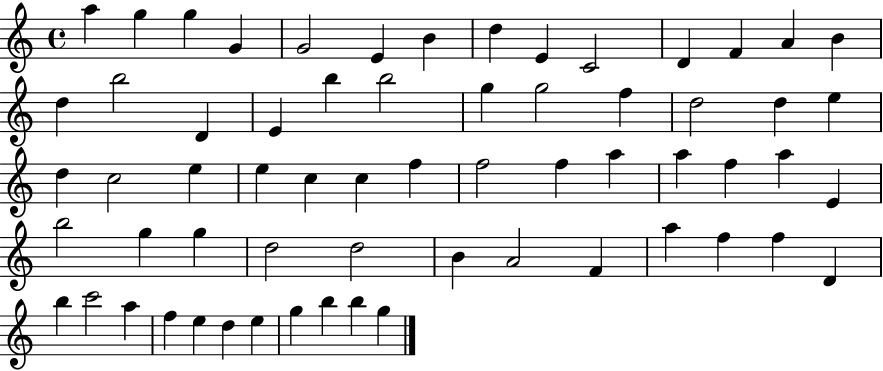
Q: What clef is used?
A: treble